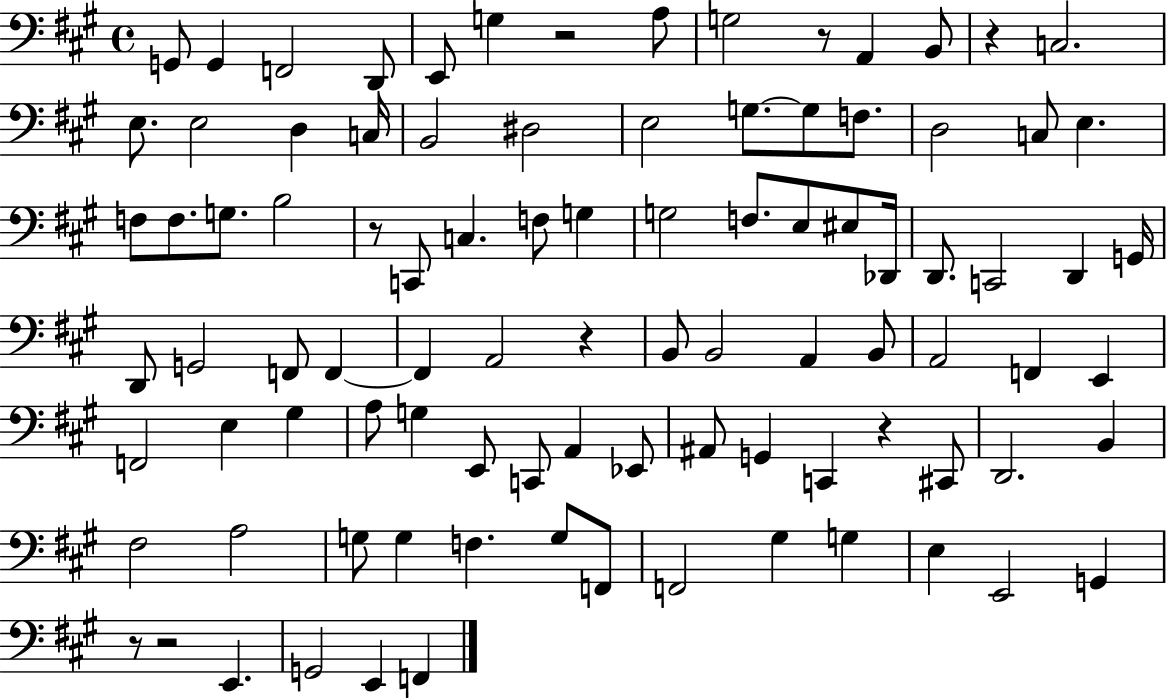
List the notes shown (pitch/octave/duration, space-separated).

G2/e G2/q F2/h D2/e E2/e G3/q R/h A3/e G3/h R/e A2/q B2/e R/q C3/h. E3/e. E3/h D3/q C3/s B2/h D#3/h E3/h G3/e. G3/e F3/e. D3/h C3/e E3/q. F3/e F3/e. G3/e. B3/h R/e C2/e C3/q. F3/e G3/q G3/h F3/e. E3/e E#3/e Db2/s D2/e. C2/h D2/q G2/s D2/e G2/h F2/e F2/q F2/q A2/h R/q B2/e B2/h A2/q B2/e A2/h F2/q E2/q F2/h E3/q G#3/q A3/e G3/q E2/e C2/e A2/q Eb2/e A#2/e G2/q C2/q R/q C#2/e D2/h. B2/q F#3/h A3/h G3/e G3/q F3/q. G3/e F2/e F2/h G#3/q G3/q E3/q E2/h G2/q R/e R/h E2/q. G2/h E2/q F2/q